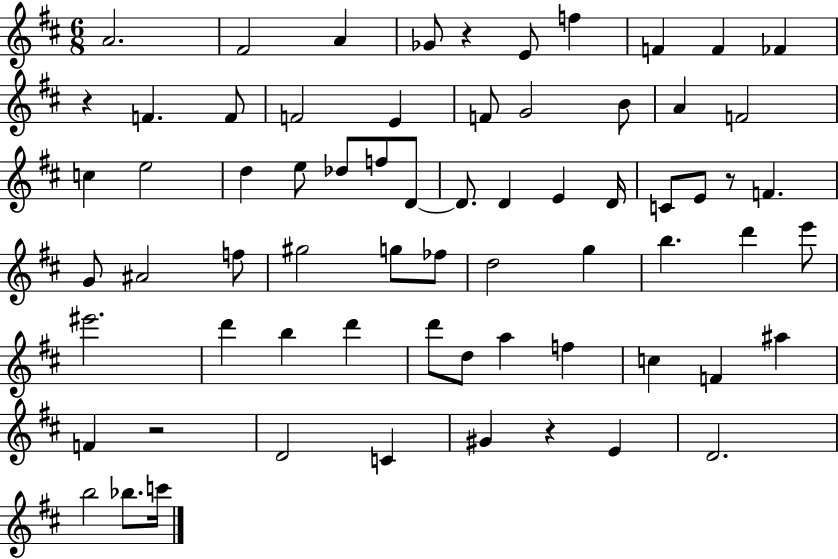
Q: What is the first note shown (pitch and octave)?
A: A4